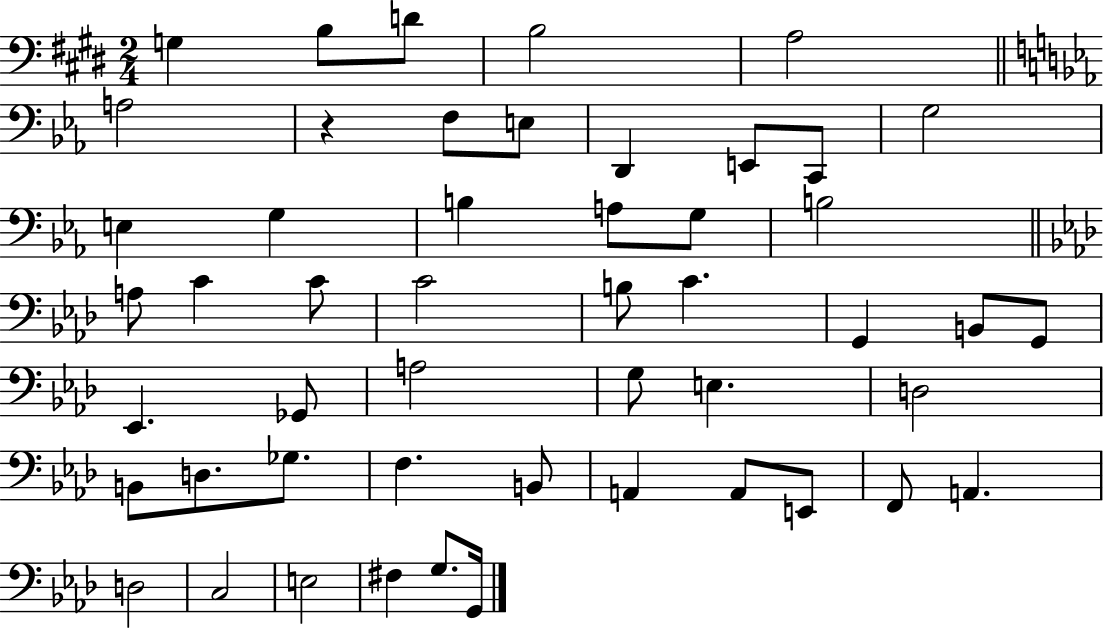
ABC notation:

X:1
T:
M:2/4
L:1/8
K:E clef=bass
=G,2 B, =D | B,4 | A,4 ||
K:Eb clef=bass
=A,4 | z2 F, =E, | D,,2 =E,, C,, | G,4 |
=E,2 G,2 | =B,2 =A, G, | =B,4 ||
K:Ab clef=bass
=A, C2 C | C4 | =B, C3 | G,,2 =B,, G,, |
E,,3 _G,, | =A,4 | G, =E,3 | =D,4 |
=B,, =D,3/2 _G,3/2 | F,3 =B,, | =A,,2 =A,, =E,, | F,, =A,,3 |
=D,4 | C,4 | =E,4 | ^F,2 G,3/2 G,,/2 |]